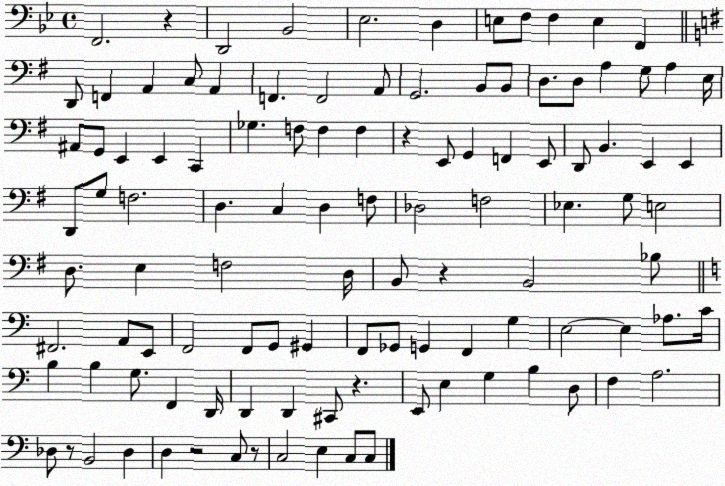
X:1
T:
M:C
L:1/8
K:Bb clef=bass
F,,6 z2 | D,,4 B,,4 | E,6 D,2 | =E, F, F,2 =E,2 F,,2 ||
K:G clef=bass
D,, =F,,2 A,,2 C, A,,2 | =F,,3 =F,,4 A,, | G,,6 B,, B,, | D,3/2 D, A,2 G, A,2 E,/2 |
^A,, G,, E,,2 E,,2 C,,2 | _G,3 =F, =F,2 =F,2 | z2 E,, G,,2 =F,,2 E,, | D,, B,,3 E,,2 E,,2 |
D,, G, =F,6 | D,3 C,2 D,2 =F, | _D,4 =F,4 | _E,3 G, =E,4 |
D,3/2 E,2 =F,4 D,/2 | B,, z2 B,,4 _B, ||
K:C clef=bass
^F,,6 A,, E,, | F,,4 F,, G,, ^G,,2 | F,, _G,, =G,,2 F,,2 =G,2 | E,4- E,2 _A,3/2 C/2 |
B,2 B,2 G,3/2 F,,2 D,,/2 | D,,2 D,,2 ^C,, z3 | E,, E,2 G,2 B,2 D, | F,2 A,6 |
_D, z B,,4 _D,2 | D,2 z4 C, z | C,4 E,2 C, C, |]